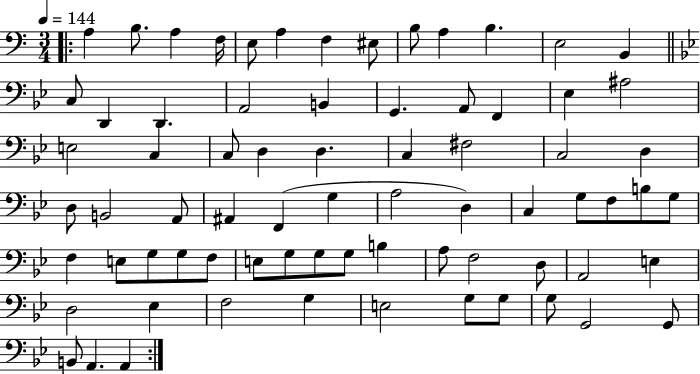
{
  \clef bass
  \numericTimeSignature
  \time 3/4
  \key c \major
  \tempo 4 = 144
  \repeat volta 2 { \bar ".|:" a4 b8. a4 f16 | e8 a4 f4 eis8 | b8 a4 b4. | e2 b,4 | \break \bar "||" \break \key bes \major c8 d,4 d,4. | a,2 b,4 | g,4. a,8 f,4 | ees4 ais2 | \break e2 c4 | c8 d4 d4. | c4 fis2 | c2 d4 | \break d8 b,2 a,8 | ais,4 f,4( g4 | a2 d4) | c4 g8 f8 b8 g8 | \break f4 e8 g8 g8 f8 | e8 g8 g8 g8 b4 | a8 f2 d8 | a,2 e4 | \break d2 ees4 | f2 g4 | e2 g8 g8 | g8 g,2 g,8 | \break b,8 a,4. a,4 | }
}